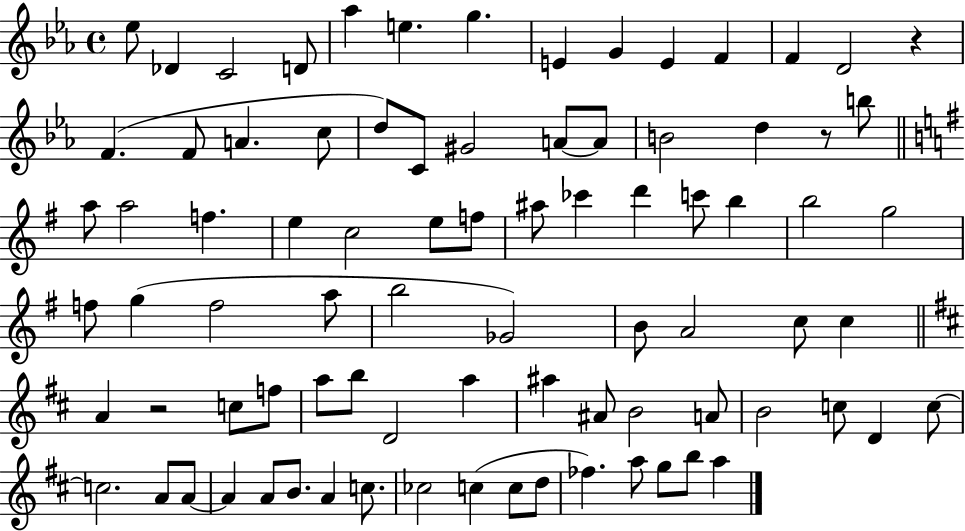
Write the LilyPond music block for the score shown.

{
  \clef treble
  \time 4/4
  \defaultTimeSignature
  \key ees \major
  ees''8 des'4 c'2 d'8 | aes''4 e''4. g''4. | e'4 g'4 e'4 f'4 | f'4 d'2 r4 | \break f'4.( f'8 a'4. c''8 | d''8) c'8 gis'2 a'8~ a'8 | b'2 d''4 r8 b''8 | \bar "||" \break \key e \minor a''8 a''2 f''4. | e''4 c''2 e''8 f''8 | ais''8 ces'''4 d'''4 c'''8 b''4 | b''2 g''2 | \break f''8 g''4( f''2 a''8 | b''2 ges'2) | b'8 a'2 c''8 c''4 | \bar "||" \break \key b \minor a'4 r2 c''8 f''8 | a''8 b''8 d'2 a''4 | ais''4 ais'8 b'2 a'8 | b'2 c''8 d'4 c''8~ | \break c''2. a'8 a'8~ | a'4 a'8 b'8. a'4 c''8. | ces''2 c''4( c''8 d''8 | fes''4.) a''8 g''8 b''8 a''4 | \break \bar "|."
}